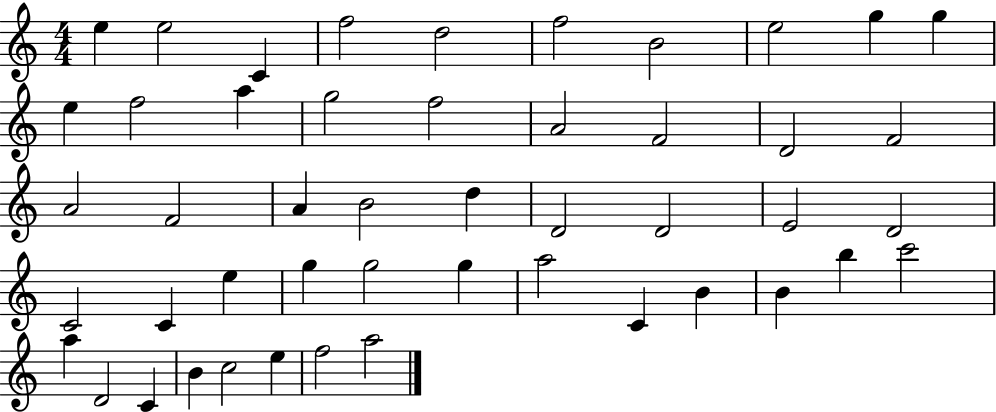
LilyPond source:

{
  \clef treble
  \numericTimeSignature
  \time 4/4
  \key c \major
  e''4 e''2 c'4 | f''2 d''2 | f''2 b'2 | e''2 g''4 g''4 | \break e''4 f''2 a''4 | g''2 f''2 | a'2 f'2 | d'2 f'2 | \break a'2 f'2 | a'4 b'2 d''4 | d'2 d'2 | e'2 d'2 | \break c'2 c'4 e''4 | g''4 g''2 g''4 | a''2 c'4 b'4 | b'4 b''4 c'''2 | \break a''4 d'2 c'4 | b'4 c''2 e''4 | f''2 a''2 | \bar "|."
}